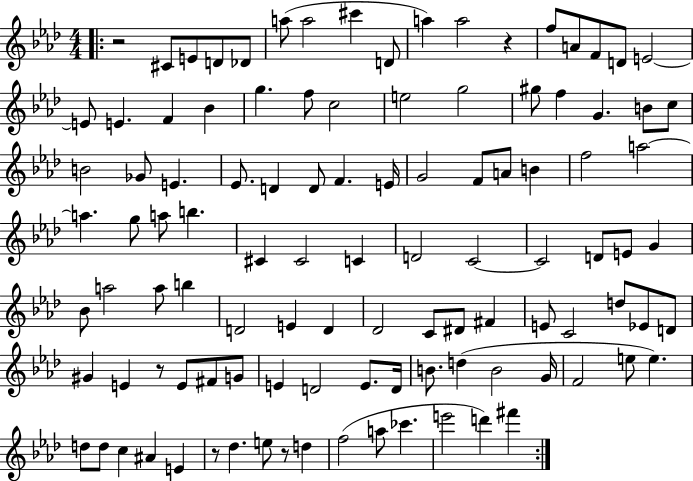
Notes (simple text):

R/h C#4/e E4/e D4/e Db4/e A5/e A5/h C#6/q D4/e A5/q A5/h R/q F5/e A4/e F4/e D4/e E4/h E4/e E4/q. F4/q Bb4/q G5/q. F5/e C5/h E5/h G5/h G#5/e F5/q G4/q. B4/e C5/e B4/h Gb4/e E4/q. Eb4/e. D4/q D4/e F4/q. E4/s G4/h F4/e A4/e B4/q F5/h A5/h A5/q. G5/e A5/e B5/q. C#4/q C#4/h C4/q D4/h C4/h C4/h D4/e E4/e G4/q Bb4/e A5/h A5/e B5/q D4/h E4/q D4/q Db4/h C4/e D#4/e F#4/q E4/e C4/h D5/e Eb4/e D4/e G#4/q E4/q R/e E4/e F#4/e G4/e E4/q D4/h E4/e. D4/s B4/e. D5/q B4/h G4/s F4/h E5/e E5/q. D5/e D5/e C5/q A#4/q E4/q R/e Db5/q. E5/e R/e D5/q F5/h A5/e Cb6/q. E6/h D6/q F#6/q